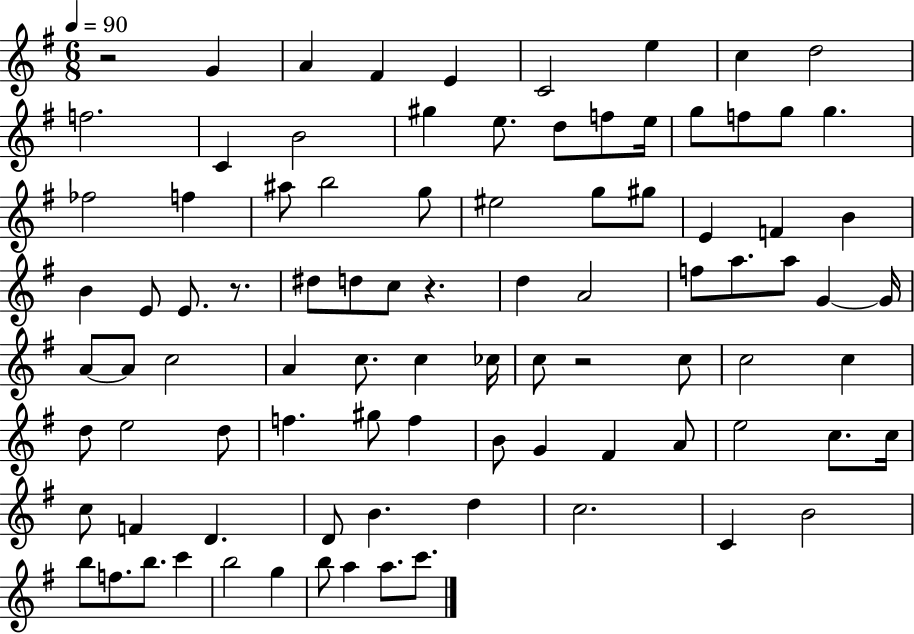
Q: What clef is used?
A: treble